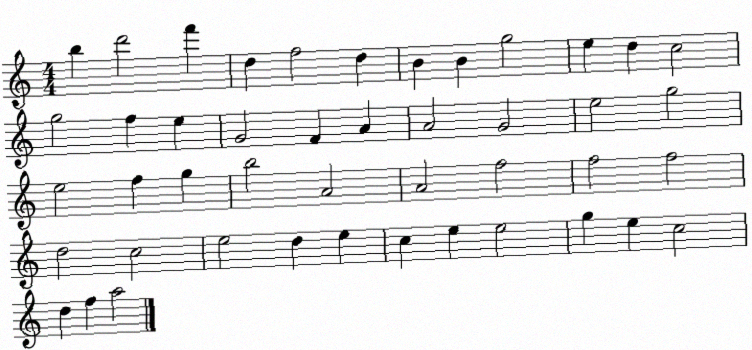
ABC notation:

X:1
T:
M:4/4
L:1/8
K:C
b2 d'4 f'2 | d2 f4 d2 | B2 B2 g4 | e2 d2 c4 |
g4 f2 e2 | G4 F2 A2 | A4 G4 | e4 g4 |
e4 f2 g2 | b4 A4 | A4 f4 | f4 f4 |
d4 c4 | e4 d2 e2 | c2 e2 e4 | g2 e2 c4 |
d2 f2 a4 |]